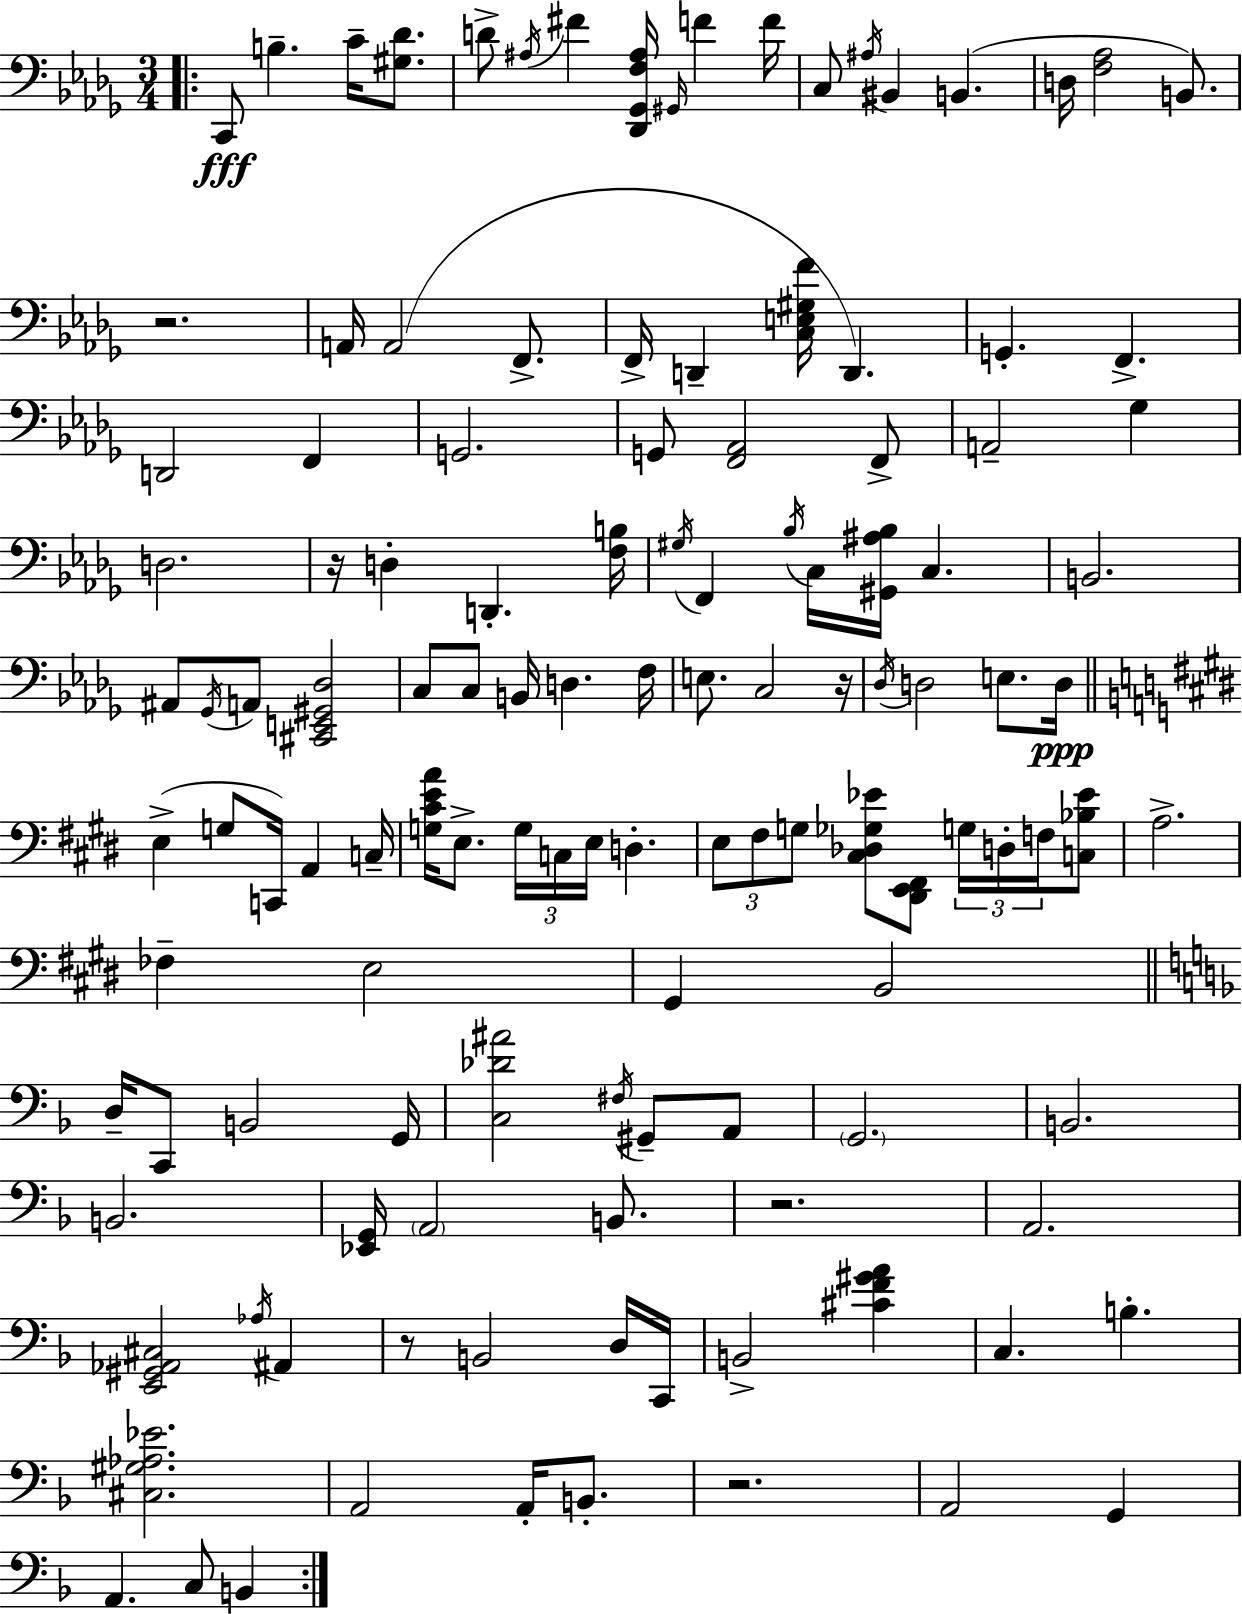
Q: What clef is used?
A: bass